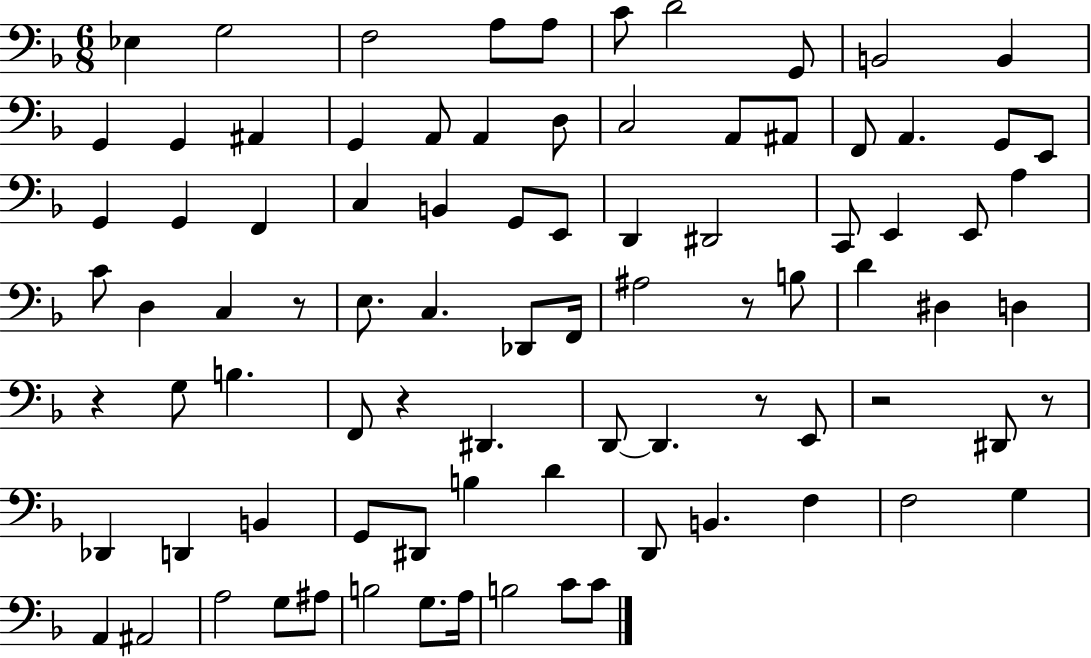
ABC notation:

X:1
T:
M:6/8
L:1/8
K:F clef=bass
_E,2 G,4 | F,4 A, A, | C D4 G,, | =B,,4 =B,,2 |
G,,2 G,,2 ^A,,2 | G,,2 A,, A,,2 D, | C,4 A,, ^A,, | F,, A,,3 G,, E,, |
G,,2 G,,2 F,,2 | C,2 =B,,2 G,, E,, | D,,2 ^D,,4 | C,, E,,2 E,, A,2 |
C D,2 C,2 z | E,3/2 C,3 _D,, F,,/2 | ^A,4 z =B, | D2 ^D,2 =D,2 |
z2 G, =B,3 | F,, z2 ^D,,3 | D,,- D,,3 z E,, | z4 ^D,, z |
_D,,2 =D,,2 =B,,2 | G,, ^D,, =B,2 =D2 | D,, =B,,3 F,2 | F,4 G,2 |
A,,2 ^A,,4 | A,4 G, ^A, | =B,4 G,3/2 A,/2 | =B,4 C C |]